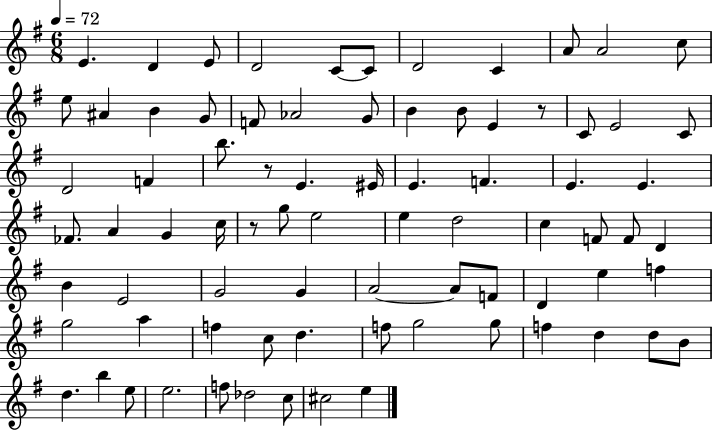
X:1
T:
M:6/8
L:1/8
Q:1/4=72
K:G
E3 D2 E | D4 C- C | D4 C2 | A A4 c |
e ^A2 B2 G | =F _A4 G | B2 B E2 z | C E4 C |
D4 =F2 | b3/2 z E3 ^E/2 | E3 =F3 | E3 E3 |
_F3/2 A2 G2 c/2 | z g e4 | e2 d4 | c2 =F =F D2 |
B2 E4 | G4 G2 | A4- A =F | D2 e2 =f2 |
g4 a2 | =f2 c d3 | =f g4 g | =f2 d2 d B |
d3 b2 e | e6 | =f _d4 c | ^c4 e2 |]